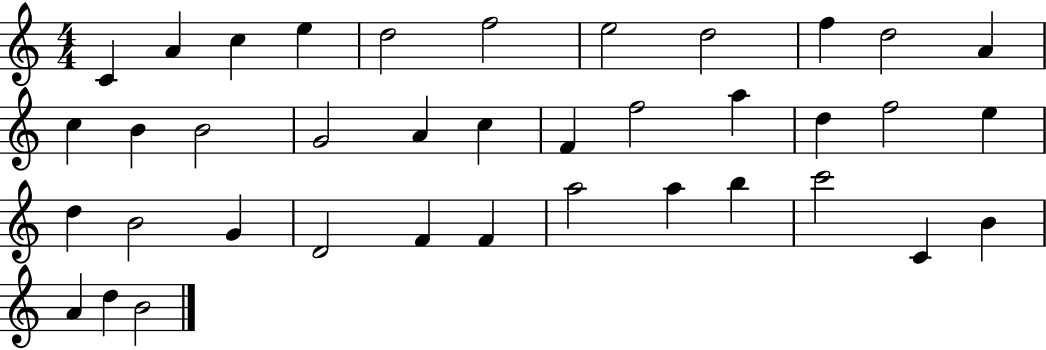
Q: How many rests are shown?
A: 0